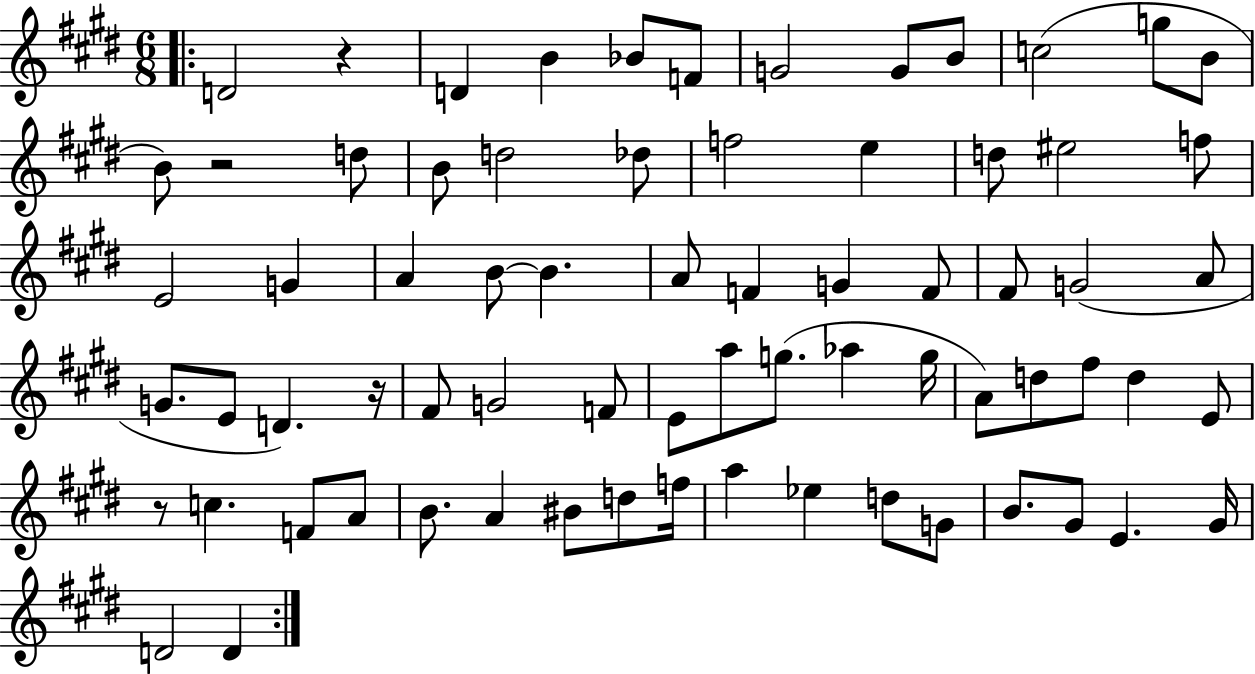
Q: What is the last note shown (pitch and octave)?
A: D4